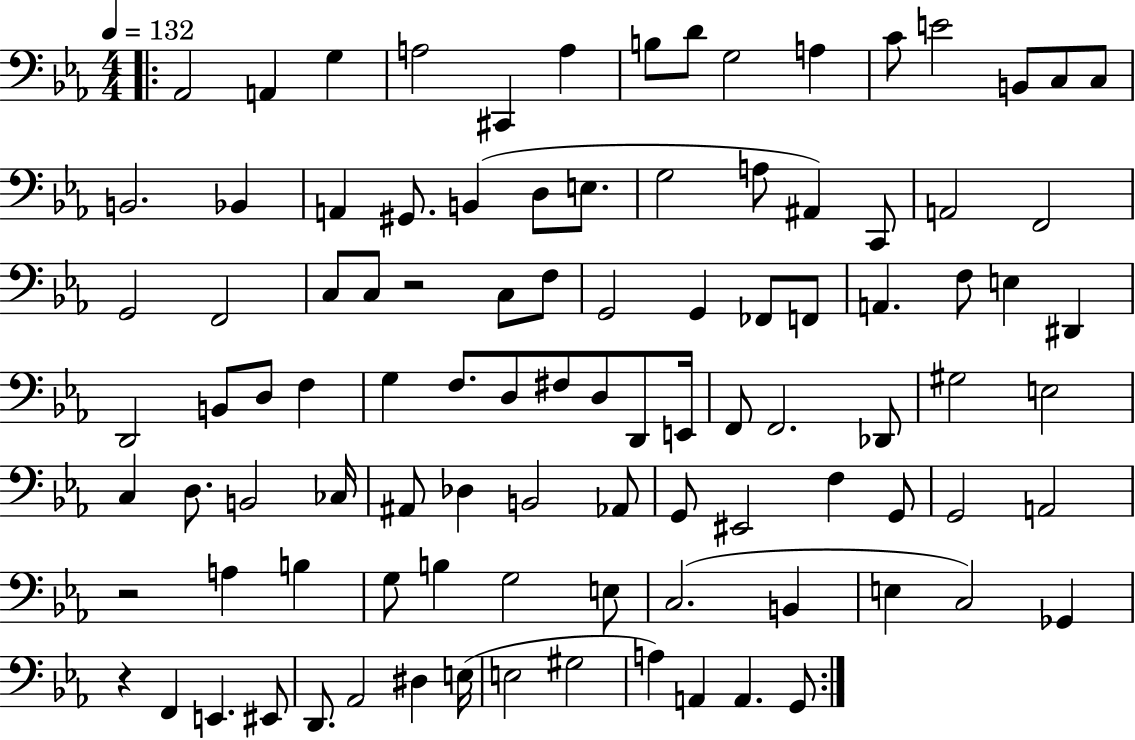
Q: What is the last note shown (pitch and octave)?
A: G2